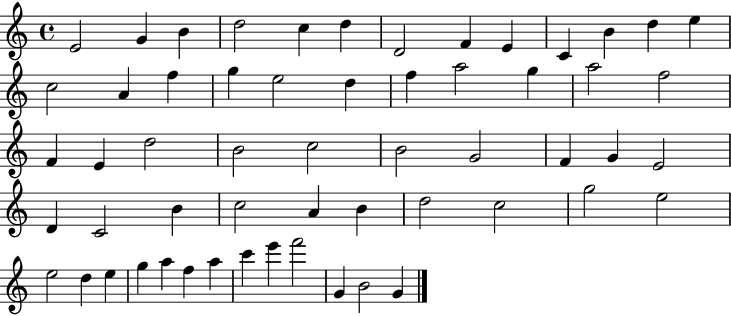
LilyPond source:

{
  \clef treble
  \time 4/4
  \defaultTimeSignature
  \key c \major
  e'2 g'4 b'4 | d''2 c''4 d''4 | d'2 f'4 e'4 | c'4 b'4 d''4 e''4 | \break c''2 a'4 f''4 | g''4 e''2 d''4 | f''4 a''2 g''4 | a''2 f''2 | \break f'4 e'4 d''2 | b'2 c''2 | b'2 g'2 | f'4 g'4 e'2 | \break d'4 c'2 b'4 | c''2 a'4 b'4 | d''2 c''2 | g''2 e''2 | \break e''2 d''4 e''4 | g''4 a''4 f''4 a''4 | c'''4 e'''4 f'''2 | g'4 b'2 g'4 | \break \bar "|."
}